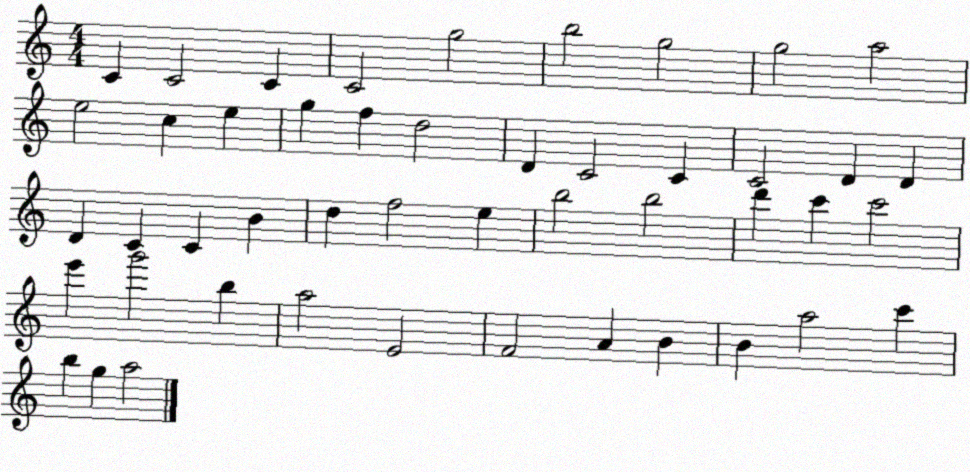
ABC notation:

X:1
T:
M:4/4
L:1/8
K:C
C2 C4 C2 | C4 g4 | b4 g4 | g4 a4 |
e4 c2 e2 | g2 f2 d4 | D2 C4 C2 | C4 D2 D2 |
D2 C2 C2 B2 | d2 f4 e2 | b4 b4 | d'2 c'2 c'4 |
e'2 g'4 b2 | a4 E4 | F4 A2 B2 | B2 a4 c'2 |
b2 g2 a4 |]